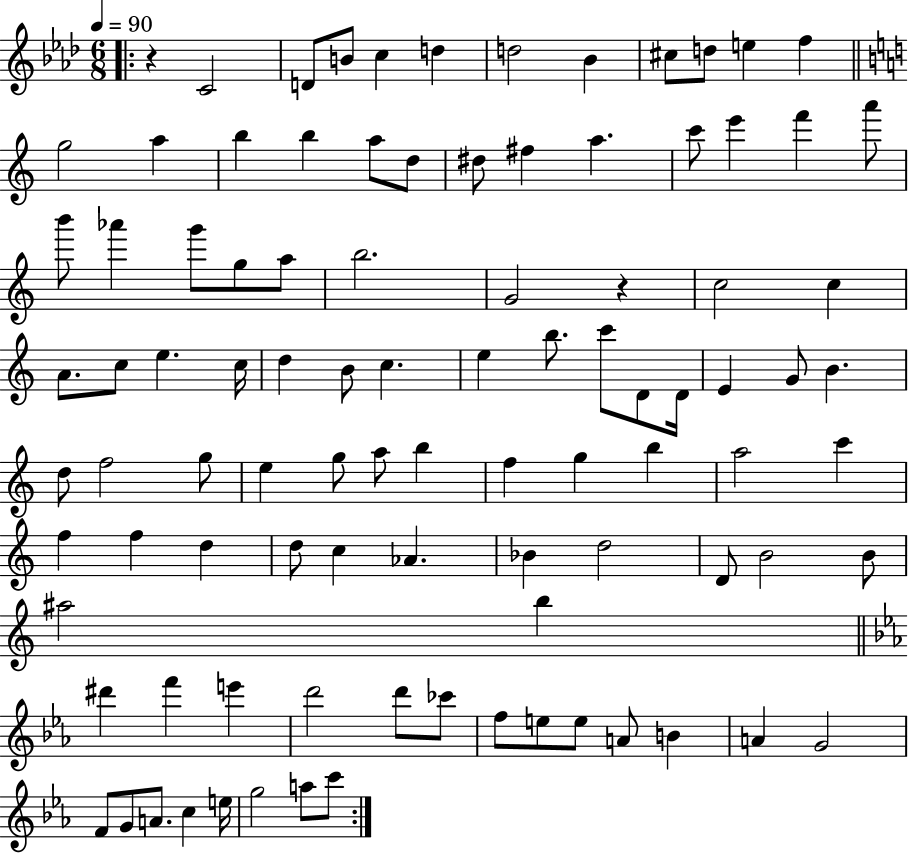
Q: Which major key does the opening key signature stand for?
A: Ab major